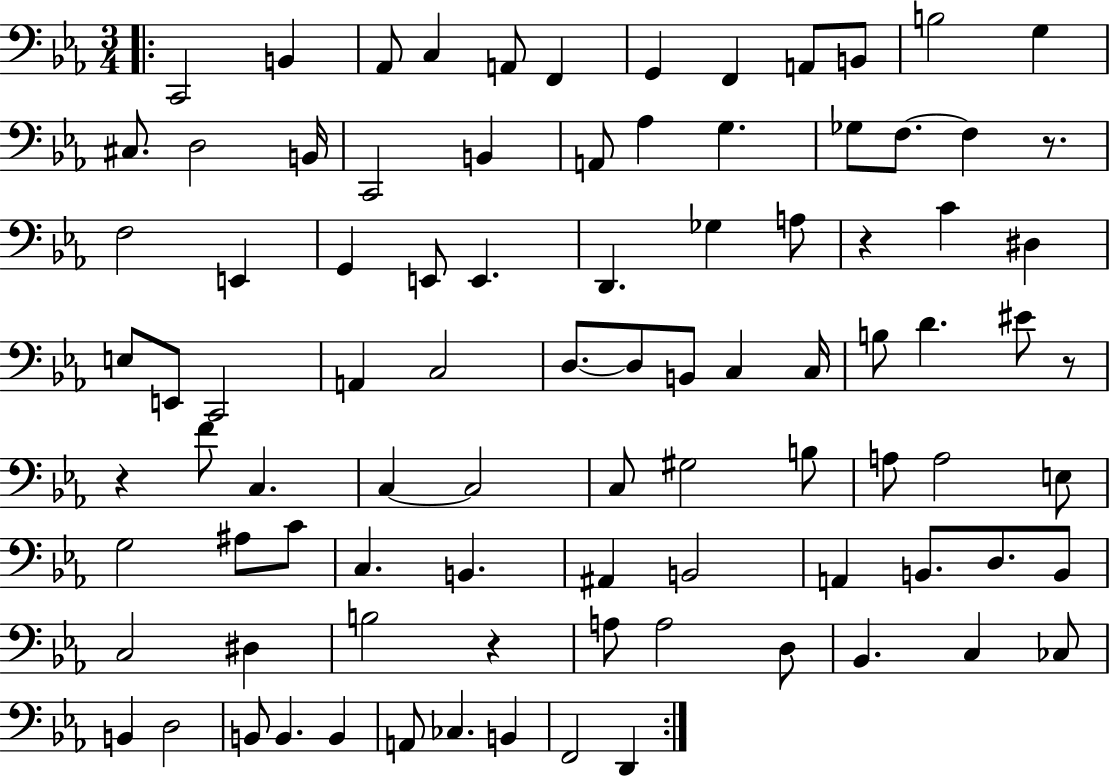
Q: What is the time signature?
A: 3/4